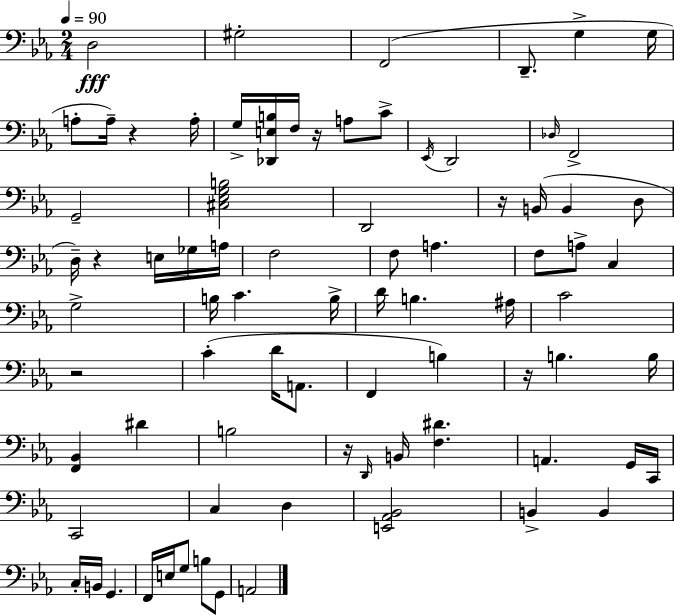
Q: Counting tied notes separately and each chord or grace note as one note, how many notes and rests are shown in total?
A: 80